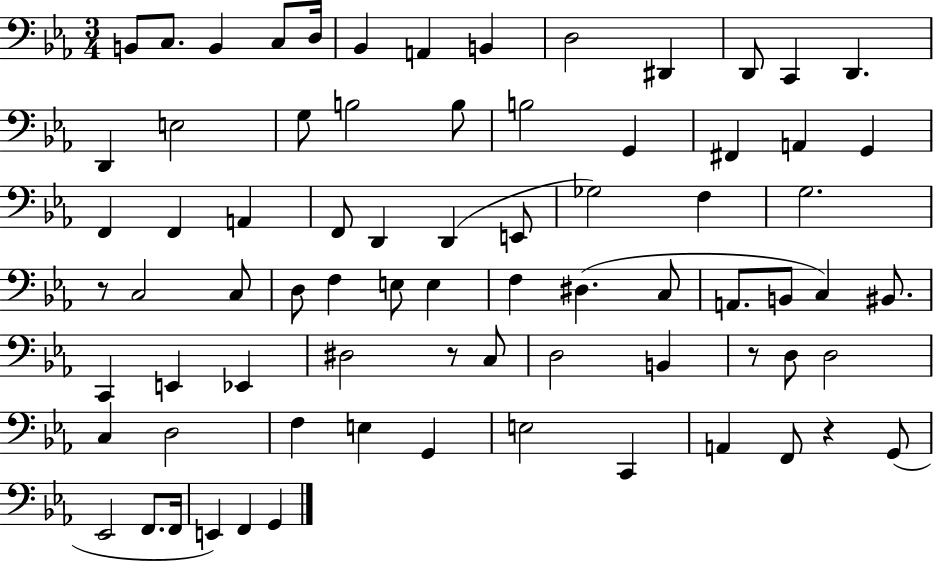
B2/e C3/e. B2/q C3/e D3/s Bb2/q A2/q B2/q D3/h D#2/q D2/e C2/q D2/q. D2/q E3/h G3/e B3/h B3/e B3/h G2/q F#2/q A2/q G2/q F2/q F2/q A2/q F2/e D2/q D2/q E2/e Gb3/h F3/q G3/h. R/e C3/h C3/e D3/e F3/q E3/e E3/q F3/q D#3/q. C3/e A2/e. B2/e C3/q B#2/e. C2/q E2/q Eb2/q D#3/h R/e C3/e D3/h B2/q R/e D3/e D3/h C3/q D3/h F3/q E3/q G2/q E3/h C2/q A2/q F2/e R/q G2/e Eb2/h F2/e. F2/s E2/q F2/q G2/q